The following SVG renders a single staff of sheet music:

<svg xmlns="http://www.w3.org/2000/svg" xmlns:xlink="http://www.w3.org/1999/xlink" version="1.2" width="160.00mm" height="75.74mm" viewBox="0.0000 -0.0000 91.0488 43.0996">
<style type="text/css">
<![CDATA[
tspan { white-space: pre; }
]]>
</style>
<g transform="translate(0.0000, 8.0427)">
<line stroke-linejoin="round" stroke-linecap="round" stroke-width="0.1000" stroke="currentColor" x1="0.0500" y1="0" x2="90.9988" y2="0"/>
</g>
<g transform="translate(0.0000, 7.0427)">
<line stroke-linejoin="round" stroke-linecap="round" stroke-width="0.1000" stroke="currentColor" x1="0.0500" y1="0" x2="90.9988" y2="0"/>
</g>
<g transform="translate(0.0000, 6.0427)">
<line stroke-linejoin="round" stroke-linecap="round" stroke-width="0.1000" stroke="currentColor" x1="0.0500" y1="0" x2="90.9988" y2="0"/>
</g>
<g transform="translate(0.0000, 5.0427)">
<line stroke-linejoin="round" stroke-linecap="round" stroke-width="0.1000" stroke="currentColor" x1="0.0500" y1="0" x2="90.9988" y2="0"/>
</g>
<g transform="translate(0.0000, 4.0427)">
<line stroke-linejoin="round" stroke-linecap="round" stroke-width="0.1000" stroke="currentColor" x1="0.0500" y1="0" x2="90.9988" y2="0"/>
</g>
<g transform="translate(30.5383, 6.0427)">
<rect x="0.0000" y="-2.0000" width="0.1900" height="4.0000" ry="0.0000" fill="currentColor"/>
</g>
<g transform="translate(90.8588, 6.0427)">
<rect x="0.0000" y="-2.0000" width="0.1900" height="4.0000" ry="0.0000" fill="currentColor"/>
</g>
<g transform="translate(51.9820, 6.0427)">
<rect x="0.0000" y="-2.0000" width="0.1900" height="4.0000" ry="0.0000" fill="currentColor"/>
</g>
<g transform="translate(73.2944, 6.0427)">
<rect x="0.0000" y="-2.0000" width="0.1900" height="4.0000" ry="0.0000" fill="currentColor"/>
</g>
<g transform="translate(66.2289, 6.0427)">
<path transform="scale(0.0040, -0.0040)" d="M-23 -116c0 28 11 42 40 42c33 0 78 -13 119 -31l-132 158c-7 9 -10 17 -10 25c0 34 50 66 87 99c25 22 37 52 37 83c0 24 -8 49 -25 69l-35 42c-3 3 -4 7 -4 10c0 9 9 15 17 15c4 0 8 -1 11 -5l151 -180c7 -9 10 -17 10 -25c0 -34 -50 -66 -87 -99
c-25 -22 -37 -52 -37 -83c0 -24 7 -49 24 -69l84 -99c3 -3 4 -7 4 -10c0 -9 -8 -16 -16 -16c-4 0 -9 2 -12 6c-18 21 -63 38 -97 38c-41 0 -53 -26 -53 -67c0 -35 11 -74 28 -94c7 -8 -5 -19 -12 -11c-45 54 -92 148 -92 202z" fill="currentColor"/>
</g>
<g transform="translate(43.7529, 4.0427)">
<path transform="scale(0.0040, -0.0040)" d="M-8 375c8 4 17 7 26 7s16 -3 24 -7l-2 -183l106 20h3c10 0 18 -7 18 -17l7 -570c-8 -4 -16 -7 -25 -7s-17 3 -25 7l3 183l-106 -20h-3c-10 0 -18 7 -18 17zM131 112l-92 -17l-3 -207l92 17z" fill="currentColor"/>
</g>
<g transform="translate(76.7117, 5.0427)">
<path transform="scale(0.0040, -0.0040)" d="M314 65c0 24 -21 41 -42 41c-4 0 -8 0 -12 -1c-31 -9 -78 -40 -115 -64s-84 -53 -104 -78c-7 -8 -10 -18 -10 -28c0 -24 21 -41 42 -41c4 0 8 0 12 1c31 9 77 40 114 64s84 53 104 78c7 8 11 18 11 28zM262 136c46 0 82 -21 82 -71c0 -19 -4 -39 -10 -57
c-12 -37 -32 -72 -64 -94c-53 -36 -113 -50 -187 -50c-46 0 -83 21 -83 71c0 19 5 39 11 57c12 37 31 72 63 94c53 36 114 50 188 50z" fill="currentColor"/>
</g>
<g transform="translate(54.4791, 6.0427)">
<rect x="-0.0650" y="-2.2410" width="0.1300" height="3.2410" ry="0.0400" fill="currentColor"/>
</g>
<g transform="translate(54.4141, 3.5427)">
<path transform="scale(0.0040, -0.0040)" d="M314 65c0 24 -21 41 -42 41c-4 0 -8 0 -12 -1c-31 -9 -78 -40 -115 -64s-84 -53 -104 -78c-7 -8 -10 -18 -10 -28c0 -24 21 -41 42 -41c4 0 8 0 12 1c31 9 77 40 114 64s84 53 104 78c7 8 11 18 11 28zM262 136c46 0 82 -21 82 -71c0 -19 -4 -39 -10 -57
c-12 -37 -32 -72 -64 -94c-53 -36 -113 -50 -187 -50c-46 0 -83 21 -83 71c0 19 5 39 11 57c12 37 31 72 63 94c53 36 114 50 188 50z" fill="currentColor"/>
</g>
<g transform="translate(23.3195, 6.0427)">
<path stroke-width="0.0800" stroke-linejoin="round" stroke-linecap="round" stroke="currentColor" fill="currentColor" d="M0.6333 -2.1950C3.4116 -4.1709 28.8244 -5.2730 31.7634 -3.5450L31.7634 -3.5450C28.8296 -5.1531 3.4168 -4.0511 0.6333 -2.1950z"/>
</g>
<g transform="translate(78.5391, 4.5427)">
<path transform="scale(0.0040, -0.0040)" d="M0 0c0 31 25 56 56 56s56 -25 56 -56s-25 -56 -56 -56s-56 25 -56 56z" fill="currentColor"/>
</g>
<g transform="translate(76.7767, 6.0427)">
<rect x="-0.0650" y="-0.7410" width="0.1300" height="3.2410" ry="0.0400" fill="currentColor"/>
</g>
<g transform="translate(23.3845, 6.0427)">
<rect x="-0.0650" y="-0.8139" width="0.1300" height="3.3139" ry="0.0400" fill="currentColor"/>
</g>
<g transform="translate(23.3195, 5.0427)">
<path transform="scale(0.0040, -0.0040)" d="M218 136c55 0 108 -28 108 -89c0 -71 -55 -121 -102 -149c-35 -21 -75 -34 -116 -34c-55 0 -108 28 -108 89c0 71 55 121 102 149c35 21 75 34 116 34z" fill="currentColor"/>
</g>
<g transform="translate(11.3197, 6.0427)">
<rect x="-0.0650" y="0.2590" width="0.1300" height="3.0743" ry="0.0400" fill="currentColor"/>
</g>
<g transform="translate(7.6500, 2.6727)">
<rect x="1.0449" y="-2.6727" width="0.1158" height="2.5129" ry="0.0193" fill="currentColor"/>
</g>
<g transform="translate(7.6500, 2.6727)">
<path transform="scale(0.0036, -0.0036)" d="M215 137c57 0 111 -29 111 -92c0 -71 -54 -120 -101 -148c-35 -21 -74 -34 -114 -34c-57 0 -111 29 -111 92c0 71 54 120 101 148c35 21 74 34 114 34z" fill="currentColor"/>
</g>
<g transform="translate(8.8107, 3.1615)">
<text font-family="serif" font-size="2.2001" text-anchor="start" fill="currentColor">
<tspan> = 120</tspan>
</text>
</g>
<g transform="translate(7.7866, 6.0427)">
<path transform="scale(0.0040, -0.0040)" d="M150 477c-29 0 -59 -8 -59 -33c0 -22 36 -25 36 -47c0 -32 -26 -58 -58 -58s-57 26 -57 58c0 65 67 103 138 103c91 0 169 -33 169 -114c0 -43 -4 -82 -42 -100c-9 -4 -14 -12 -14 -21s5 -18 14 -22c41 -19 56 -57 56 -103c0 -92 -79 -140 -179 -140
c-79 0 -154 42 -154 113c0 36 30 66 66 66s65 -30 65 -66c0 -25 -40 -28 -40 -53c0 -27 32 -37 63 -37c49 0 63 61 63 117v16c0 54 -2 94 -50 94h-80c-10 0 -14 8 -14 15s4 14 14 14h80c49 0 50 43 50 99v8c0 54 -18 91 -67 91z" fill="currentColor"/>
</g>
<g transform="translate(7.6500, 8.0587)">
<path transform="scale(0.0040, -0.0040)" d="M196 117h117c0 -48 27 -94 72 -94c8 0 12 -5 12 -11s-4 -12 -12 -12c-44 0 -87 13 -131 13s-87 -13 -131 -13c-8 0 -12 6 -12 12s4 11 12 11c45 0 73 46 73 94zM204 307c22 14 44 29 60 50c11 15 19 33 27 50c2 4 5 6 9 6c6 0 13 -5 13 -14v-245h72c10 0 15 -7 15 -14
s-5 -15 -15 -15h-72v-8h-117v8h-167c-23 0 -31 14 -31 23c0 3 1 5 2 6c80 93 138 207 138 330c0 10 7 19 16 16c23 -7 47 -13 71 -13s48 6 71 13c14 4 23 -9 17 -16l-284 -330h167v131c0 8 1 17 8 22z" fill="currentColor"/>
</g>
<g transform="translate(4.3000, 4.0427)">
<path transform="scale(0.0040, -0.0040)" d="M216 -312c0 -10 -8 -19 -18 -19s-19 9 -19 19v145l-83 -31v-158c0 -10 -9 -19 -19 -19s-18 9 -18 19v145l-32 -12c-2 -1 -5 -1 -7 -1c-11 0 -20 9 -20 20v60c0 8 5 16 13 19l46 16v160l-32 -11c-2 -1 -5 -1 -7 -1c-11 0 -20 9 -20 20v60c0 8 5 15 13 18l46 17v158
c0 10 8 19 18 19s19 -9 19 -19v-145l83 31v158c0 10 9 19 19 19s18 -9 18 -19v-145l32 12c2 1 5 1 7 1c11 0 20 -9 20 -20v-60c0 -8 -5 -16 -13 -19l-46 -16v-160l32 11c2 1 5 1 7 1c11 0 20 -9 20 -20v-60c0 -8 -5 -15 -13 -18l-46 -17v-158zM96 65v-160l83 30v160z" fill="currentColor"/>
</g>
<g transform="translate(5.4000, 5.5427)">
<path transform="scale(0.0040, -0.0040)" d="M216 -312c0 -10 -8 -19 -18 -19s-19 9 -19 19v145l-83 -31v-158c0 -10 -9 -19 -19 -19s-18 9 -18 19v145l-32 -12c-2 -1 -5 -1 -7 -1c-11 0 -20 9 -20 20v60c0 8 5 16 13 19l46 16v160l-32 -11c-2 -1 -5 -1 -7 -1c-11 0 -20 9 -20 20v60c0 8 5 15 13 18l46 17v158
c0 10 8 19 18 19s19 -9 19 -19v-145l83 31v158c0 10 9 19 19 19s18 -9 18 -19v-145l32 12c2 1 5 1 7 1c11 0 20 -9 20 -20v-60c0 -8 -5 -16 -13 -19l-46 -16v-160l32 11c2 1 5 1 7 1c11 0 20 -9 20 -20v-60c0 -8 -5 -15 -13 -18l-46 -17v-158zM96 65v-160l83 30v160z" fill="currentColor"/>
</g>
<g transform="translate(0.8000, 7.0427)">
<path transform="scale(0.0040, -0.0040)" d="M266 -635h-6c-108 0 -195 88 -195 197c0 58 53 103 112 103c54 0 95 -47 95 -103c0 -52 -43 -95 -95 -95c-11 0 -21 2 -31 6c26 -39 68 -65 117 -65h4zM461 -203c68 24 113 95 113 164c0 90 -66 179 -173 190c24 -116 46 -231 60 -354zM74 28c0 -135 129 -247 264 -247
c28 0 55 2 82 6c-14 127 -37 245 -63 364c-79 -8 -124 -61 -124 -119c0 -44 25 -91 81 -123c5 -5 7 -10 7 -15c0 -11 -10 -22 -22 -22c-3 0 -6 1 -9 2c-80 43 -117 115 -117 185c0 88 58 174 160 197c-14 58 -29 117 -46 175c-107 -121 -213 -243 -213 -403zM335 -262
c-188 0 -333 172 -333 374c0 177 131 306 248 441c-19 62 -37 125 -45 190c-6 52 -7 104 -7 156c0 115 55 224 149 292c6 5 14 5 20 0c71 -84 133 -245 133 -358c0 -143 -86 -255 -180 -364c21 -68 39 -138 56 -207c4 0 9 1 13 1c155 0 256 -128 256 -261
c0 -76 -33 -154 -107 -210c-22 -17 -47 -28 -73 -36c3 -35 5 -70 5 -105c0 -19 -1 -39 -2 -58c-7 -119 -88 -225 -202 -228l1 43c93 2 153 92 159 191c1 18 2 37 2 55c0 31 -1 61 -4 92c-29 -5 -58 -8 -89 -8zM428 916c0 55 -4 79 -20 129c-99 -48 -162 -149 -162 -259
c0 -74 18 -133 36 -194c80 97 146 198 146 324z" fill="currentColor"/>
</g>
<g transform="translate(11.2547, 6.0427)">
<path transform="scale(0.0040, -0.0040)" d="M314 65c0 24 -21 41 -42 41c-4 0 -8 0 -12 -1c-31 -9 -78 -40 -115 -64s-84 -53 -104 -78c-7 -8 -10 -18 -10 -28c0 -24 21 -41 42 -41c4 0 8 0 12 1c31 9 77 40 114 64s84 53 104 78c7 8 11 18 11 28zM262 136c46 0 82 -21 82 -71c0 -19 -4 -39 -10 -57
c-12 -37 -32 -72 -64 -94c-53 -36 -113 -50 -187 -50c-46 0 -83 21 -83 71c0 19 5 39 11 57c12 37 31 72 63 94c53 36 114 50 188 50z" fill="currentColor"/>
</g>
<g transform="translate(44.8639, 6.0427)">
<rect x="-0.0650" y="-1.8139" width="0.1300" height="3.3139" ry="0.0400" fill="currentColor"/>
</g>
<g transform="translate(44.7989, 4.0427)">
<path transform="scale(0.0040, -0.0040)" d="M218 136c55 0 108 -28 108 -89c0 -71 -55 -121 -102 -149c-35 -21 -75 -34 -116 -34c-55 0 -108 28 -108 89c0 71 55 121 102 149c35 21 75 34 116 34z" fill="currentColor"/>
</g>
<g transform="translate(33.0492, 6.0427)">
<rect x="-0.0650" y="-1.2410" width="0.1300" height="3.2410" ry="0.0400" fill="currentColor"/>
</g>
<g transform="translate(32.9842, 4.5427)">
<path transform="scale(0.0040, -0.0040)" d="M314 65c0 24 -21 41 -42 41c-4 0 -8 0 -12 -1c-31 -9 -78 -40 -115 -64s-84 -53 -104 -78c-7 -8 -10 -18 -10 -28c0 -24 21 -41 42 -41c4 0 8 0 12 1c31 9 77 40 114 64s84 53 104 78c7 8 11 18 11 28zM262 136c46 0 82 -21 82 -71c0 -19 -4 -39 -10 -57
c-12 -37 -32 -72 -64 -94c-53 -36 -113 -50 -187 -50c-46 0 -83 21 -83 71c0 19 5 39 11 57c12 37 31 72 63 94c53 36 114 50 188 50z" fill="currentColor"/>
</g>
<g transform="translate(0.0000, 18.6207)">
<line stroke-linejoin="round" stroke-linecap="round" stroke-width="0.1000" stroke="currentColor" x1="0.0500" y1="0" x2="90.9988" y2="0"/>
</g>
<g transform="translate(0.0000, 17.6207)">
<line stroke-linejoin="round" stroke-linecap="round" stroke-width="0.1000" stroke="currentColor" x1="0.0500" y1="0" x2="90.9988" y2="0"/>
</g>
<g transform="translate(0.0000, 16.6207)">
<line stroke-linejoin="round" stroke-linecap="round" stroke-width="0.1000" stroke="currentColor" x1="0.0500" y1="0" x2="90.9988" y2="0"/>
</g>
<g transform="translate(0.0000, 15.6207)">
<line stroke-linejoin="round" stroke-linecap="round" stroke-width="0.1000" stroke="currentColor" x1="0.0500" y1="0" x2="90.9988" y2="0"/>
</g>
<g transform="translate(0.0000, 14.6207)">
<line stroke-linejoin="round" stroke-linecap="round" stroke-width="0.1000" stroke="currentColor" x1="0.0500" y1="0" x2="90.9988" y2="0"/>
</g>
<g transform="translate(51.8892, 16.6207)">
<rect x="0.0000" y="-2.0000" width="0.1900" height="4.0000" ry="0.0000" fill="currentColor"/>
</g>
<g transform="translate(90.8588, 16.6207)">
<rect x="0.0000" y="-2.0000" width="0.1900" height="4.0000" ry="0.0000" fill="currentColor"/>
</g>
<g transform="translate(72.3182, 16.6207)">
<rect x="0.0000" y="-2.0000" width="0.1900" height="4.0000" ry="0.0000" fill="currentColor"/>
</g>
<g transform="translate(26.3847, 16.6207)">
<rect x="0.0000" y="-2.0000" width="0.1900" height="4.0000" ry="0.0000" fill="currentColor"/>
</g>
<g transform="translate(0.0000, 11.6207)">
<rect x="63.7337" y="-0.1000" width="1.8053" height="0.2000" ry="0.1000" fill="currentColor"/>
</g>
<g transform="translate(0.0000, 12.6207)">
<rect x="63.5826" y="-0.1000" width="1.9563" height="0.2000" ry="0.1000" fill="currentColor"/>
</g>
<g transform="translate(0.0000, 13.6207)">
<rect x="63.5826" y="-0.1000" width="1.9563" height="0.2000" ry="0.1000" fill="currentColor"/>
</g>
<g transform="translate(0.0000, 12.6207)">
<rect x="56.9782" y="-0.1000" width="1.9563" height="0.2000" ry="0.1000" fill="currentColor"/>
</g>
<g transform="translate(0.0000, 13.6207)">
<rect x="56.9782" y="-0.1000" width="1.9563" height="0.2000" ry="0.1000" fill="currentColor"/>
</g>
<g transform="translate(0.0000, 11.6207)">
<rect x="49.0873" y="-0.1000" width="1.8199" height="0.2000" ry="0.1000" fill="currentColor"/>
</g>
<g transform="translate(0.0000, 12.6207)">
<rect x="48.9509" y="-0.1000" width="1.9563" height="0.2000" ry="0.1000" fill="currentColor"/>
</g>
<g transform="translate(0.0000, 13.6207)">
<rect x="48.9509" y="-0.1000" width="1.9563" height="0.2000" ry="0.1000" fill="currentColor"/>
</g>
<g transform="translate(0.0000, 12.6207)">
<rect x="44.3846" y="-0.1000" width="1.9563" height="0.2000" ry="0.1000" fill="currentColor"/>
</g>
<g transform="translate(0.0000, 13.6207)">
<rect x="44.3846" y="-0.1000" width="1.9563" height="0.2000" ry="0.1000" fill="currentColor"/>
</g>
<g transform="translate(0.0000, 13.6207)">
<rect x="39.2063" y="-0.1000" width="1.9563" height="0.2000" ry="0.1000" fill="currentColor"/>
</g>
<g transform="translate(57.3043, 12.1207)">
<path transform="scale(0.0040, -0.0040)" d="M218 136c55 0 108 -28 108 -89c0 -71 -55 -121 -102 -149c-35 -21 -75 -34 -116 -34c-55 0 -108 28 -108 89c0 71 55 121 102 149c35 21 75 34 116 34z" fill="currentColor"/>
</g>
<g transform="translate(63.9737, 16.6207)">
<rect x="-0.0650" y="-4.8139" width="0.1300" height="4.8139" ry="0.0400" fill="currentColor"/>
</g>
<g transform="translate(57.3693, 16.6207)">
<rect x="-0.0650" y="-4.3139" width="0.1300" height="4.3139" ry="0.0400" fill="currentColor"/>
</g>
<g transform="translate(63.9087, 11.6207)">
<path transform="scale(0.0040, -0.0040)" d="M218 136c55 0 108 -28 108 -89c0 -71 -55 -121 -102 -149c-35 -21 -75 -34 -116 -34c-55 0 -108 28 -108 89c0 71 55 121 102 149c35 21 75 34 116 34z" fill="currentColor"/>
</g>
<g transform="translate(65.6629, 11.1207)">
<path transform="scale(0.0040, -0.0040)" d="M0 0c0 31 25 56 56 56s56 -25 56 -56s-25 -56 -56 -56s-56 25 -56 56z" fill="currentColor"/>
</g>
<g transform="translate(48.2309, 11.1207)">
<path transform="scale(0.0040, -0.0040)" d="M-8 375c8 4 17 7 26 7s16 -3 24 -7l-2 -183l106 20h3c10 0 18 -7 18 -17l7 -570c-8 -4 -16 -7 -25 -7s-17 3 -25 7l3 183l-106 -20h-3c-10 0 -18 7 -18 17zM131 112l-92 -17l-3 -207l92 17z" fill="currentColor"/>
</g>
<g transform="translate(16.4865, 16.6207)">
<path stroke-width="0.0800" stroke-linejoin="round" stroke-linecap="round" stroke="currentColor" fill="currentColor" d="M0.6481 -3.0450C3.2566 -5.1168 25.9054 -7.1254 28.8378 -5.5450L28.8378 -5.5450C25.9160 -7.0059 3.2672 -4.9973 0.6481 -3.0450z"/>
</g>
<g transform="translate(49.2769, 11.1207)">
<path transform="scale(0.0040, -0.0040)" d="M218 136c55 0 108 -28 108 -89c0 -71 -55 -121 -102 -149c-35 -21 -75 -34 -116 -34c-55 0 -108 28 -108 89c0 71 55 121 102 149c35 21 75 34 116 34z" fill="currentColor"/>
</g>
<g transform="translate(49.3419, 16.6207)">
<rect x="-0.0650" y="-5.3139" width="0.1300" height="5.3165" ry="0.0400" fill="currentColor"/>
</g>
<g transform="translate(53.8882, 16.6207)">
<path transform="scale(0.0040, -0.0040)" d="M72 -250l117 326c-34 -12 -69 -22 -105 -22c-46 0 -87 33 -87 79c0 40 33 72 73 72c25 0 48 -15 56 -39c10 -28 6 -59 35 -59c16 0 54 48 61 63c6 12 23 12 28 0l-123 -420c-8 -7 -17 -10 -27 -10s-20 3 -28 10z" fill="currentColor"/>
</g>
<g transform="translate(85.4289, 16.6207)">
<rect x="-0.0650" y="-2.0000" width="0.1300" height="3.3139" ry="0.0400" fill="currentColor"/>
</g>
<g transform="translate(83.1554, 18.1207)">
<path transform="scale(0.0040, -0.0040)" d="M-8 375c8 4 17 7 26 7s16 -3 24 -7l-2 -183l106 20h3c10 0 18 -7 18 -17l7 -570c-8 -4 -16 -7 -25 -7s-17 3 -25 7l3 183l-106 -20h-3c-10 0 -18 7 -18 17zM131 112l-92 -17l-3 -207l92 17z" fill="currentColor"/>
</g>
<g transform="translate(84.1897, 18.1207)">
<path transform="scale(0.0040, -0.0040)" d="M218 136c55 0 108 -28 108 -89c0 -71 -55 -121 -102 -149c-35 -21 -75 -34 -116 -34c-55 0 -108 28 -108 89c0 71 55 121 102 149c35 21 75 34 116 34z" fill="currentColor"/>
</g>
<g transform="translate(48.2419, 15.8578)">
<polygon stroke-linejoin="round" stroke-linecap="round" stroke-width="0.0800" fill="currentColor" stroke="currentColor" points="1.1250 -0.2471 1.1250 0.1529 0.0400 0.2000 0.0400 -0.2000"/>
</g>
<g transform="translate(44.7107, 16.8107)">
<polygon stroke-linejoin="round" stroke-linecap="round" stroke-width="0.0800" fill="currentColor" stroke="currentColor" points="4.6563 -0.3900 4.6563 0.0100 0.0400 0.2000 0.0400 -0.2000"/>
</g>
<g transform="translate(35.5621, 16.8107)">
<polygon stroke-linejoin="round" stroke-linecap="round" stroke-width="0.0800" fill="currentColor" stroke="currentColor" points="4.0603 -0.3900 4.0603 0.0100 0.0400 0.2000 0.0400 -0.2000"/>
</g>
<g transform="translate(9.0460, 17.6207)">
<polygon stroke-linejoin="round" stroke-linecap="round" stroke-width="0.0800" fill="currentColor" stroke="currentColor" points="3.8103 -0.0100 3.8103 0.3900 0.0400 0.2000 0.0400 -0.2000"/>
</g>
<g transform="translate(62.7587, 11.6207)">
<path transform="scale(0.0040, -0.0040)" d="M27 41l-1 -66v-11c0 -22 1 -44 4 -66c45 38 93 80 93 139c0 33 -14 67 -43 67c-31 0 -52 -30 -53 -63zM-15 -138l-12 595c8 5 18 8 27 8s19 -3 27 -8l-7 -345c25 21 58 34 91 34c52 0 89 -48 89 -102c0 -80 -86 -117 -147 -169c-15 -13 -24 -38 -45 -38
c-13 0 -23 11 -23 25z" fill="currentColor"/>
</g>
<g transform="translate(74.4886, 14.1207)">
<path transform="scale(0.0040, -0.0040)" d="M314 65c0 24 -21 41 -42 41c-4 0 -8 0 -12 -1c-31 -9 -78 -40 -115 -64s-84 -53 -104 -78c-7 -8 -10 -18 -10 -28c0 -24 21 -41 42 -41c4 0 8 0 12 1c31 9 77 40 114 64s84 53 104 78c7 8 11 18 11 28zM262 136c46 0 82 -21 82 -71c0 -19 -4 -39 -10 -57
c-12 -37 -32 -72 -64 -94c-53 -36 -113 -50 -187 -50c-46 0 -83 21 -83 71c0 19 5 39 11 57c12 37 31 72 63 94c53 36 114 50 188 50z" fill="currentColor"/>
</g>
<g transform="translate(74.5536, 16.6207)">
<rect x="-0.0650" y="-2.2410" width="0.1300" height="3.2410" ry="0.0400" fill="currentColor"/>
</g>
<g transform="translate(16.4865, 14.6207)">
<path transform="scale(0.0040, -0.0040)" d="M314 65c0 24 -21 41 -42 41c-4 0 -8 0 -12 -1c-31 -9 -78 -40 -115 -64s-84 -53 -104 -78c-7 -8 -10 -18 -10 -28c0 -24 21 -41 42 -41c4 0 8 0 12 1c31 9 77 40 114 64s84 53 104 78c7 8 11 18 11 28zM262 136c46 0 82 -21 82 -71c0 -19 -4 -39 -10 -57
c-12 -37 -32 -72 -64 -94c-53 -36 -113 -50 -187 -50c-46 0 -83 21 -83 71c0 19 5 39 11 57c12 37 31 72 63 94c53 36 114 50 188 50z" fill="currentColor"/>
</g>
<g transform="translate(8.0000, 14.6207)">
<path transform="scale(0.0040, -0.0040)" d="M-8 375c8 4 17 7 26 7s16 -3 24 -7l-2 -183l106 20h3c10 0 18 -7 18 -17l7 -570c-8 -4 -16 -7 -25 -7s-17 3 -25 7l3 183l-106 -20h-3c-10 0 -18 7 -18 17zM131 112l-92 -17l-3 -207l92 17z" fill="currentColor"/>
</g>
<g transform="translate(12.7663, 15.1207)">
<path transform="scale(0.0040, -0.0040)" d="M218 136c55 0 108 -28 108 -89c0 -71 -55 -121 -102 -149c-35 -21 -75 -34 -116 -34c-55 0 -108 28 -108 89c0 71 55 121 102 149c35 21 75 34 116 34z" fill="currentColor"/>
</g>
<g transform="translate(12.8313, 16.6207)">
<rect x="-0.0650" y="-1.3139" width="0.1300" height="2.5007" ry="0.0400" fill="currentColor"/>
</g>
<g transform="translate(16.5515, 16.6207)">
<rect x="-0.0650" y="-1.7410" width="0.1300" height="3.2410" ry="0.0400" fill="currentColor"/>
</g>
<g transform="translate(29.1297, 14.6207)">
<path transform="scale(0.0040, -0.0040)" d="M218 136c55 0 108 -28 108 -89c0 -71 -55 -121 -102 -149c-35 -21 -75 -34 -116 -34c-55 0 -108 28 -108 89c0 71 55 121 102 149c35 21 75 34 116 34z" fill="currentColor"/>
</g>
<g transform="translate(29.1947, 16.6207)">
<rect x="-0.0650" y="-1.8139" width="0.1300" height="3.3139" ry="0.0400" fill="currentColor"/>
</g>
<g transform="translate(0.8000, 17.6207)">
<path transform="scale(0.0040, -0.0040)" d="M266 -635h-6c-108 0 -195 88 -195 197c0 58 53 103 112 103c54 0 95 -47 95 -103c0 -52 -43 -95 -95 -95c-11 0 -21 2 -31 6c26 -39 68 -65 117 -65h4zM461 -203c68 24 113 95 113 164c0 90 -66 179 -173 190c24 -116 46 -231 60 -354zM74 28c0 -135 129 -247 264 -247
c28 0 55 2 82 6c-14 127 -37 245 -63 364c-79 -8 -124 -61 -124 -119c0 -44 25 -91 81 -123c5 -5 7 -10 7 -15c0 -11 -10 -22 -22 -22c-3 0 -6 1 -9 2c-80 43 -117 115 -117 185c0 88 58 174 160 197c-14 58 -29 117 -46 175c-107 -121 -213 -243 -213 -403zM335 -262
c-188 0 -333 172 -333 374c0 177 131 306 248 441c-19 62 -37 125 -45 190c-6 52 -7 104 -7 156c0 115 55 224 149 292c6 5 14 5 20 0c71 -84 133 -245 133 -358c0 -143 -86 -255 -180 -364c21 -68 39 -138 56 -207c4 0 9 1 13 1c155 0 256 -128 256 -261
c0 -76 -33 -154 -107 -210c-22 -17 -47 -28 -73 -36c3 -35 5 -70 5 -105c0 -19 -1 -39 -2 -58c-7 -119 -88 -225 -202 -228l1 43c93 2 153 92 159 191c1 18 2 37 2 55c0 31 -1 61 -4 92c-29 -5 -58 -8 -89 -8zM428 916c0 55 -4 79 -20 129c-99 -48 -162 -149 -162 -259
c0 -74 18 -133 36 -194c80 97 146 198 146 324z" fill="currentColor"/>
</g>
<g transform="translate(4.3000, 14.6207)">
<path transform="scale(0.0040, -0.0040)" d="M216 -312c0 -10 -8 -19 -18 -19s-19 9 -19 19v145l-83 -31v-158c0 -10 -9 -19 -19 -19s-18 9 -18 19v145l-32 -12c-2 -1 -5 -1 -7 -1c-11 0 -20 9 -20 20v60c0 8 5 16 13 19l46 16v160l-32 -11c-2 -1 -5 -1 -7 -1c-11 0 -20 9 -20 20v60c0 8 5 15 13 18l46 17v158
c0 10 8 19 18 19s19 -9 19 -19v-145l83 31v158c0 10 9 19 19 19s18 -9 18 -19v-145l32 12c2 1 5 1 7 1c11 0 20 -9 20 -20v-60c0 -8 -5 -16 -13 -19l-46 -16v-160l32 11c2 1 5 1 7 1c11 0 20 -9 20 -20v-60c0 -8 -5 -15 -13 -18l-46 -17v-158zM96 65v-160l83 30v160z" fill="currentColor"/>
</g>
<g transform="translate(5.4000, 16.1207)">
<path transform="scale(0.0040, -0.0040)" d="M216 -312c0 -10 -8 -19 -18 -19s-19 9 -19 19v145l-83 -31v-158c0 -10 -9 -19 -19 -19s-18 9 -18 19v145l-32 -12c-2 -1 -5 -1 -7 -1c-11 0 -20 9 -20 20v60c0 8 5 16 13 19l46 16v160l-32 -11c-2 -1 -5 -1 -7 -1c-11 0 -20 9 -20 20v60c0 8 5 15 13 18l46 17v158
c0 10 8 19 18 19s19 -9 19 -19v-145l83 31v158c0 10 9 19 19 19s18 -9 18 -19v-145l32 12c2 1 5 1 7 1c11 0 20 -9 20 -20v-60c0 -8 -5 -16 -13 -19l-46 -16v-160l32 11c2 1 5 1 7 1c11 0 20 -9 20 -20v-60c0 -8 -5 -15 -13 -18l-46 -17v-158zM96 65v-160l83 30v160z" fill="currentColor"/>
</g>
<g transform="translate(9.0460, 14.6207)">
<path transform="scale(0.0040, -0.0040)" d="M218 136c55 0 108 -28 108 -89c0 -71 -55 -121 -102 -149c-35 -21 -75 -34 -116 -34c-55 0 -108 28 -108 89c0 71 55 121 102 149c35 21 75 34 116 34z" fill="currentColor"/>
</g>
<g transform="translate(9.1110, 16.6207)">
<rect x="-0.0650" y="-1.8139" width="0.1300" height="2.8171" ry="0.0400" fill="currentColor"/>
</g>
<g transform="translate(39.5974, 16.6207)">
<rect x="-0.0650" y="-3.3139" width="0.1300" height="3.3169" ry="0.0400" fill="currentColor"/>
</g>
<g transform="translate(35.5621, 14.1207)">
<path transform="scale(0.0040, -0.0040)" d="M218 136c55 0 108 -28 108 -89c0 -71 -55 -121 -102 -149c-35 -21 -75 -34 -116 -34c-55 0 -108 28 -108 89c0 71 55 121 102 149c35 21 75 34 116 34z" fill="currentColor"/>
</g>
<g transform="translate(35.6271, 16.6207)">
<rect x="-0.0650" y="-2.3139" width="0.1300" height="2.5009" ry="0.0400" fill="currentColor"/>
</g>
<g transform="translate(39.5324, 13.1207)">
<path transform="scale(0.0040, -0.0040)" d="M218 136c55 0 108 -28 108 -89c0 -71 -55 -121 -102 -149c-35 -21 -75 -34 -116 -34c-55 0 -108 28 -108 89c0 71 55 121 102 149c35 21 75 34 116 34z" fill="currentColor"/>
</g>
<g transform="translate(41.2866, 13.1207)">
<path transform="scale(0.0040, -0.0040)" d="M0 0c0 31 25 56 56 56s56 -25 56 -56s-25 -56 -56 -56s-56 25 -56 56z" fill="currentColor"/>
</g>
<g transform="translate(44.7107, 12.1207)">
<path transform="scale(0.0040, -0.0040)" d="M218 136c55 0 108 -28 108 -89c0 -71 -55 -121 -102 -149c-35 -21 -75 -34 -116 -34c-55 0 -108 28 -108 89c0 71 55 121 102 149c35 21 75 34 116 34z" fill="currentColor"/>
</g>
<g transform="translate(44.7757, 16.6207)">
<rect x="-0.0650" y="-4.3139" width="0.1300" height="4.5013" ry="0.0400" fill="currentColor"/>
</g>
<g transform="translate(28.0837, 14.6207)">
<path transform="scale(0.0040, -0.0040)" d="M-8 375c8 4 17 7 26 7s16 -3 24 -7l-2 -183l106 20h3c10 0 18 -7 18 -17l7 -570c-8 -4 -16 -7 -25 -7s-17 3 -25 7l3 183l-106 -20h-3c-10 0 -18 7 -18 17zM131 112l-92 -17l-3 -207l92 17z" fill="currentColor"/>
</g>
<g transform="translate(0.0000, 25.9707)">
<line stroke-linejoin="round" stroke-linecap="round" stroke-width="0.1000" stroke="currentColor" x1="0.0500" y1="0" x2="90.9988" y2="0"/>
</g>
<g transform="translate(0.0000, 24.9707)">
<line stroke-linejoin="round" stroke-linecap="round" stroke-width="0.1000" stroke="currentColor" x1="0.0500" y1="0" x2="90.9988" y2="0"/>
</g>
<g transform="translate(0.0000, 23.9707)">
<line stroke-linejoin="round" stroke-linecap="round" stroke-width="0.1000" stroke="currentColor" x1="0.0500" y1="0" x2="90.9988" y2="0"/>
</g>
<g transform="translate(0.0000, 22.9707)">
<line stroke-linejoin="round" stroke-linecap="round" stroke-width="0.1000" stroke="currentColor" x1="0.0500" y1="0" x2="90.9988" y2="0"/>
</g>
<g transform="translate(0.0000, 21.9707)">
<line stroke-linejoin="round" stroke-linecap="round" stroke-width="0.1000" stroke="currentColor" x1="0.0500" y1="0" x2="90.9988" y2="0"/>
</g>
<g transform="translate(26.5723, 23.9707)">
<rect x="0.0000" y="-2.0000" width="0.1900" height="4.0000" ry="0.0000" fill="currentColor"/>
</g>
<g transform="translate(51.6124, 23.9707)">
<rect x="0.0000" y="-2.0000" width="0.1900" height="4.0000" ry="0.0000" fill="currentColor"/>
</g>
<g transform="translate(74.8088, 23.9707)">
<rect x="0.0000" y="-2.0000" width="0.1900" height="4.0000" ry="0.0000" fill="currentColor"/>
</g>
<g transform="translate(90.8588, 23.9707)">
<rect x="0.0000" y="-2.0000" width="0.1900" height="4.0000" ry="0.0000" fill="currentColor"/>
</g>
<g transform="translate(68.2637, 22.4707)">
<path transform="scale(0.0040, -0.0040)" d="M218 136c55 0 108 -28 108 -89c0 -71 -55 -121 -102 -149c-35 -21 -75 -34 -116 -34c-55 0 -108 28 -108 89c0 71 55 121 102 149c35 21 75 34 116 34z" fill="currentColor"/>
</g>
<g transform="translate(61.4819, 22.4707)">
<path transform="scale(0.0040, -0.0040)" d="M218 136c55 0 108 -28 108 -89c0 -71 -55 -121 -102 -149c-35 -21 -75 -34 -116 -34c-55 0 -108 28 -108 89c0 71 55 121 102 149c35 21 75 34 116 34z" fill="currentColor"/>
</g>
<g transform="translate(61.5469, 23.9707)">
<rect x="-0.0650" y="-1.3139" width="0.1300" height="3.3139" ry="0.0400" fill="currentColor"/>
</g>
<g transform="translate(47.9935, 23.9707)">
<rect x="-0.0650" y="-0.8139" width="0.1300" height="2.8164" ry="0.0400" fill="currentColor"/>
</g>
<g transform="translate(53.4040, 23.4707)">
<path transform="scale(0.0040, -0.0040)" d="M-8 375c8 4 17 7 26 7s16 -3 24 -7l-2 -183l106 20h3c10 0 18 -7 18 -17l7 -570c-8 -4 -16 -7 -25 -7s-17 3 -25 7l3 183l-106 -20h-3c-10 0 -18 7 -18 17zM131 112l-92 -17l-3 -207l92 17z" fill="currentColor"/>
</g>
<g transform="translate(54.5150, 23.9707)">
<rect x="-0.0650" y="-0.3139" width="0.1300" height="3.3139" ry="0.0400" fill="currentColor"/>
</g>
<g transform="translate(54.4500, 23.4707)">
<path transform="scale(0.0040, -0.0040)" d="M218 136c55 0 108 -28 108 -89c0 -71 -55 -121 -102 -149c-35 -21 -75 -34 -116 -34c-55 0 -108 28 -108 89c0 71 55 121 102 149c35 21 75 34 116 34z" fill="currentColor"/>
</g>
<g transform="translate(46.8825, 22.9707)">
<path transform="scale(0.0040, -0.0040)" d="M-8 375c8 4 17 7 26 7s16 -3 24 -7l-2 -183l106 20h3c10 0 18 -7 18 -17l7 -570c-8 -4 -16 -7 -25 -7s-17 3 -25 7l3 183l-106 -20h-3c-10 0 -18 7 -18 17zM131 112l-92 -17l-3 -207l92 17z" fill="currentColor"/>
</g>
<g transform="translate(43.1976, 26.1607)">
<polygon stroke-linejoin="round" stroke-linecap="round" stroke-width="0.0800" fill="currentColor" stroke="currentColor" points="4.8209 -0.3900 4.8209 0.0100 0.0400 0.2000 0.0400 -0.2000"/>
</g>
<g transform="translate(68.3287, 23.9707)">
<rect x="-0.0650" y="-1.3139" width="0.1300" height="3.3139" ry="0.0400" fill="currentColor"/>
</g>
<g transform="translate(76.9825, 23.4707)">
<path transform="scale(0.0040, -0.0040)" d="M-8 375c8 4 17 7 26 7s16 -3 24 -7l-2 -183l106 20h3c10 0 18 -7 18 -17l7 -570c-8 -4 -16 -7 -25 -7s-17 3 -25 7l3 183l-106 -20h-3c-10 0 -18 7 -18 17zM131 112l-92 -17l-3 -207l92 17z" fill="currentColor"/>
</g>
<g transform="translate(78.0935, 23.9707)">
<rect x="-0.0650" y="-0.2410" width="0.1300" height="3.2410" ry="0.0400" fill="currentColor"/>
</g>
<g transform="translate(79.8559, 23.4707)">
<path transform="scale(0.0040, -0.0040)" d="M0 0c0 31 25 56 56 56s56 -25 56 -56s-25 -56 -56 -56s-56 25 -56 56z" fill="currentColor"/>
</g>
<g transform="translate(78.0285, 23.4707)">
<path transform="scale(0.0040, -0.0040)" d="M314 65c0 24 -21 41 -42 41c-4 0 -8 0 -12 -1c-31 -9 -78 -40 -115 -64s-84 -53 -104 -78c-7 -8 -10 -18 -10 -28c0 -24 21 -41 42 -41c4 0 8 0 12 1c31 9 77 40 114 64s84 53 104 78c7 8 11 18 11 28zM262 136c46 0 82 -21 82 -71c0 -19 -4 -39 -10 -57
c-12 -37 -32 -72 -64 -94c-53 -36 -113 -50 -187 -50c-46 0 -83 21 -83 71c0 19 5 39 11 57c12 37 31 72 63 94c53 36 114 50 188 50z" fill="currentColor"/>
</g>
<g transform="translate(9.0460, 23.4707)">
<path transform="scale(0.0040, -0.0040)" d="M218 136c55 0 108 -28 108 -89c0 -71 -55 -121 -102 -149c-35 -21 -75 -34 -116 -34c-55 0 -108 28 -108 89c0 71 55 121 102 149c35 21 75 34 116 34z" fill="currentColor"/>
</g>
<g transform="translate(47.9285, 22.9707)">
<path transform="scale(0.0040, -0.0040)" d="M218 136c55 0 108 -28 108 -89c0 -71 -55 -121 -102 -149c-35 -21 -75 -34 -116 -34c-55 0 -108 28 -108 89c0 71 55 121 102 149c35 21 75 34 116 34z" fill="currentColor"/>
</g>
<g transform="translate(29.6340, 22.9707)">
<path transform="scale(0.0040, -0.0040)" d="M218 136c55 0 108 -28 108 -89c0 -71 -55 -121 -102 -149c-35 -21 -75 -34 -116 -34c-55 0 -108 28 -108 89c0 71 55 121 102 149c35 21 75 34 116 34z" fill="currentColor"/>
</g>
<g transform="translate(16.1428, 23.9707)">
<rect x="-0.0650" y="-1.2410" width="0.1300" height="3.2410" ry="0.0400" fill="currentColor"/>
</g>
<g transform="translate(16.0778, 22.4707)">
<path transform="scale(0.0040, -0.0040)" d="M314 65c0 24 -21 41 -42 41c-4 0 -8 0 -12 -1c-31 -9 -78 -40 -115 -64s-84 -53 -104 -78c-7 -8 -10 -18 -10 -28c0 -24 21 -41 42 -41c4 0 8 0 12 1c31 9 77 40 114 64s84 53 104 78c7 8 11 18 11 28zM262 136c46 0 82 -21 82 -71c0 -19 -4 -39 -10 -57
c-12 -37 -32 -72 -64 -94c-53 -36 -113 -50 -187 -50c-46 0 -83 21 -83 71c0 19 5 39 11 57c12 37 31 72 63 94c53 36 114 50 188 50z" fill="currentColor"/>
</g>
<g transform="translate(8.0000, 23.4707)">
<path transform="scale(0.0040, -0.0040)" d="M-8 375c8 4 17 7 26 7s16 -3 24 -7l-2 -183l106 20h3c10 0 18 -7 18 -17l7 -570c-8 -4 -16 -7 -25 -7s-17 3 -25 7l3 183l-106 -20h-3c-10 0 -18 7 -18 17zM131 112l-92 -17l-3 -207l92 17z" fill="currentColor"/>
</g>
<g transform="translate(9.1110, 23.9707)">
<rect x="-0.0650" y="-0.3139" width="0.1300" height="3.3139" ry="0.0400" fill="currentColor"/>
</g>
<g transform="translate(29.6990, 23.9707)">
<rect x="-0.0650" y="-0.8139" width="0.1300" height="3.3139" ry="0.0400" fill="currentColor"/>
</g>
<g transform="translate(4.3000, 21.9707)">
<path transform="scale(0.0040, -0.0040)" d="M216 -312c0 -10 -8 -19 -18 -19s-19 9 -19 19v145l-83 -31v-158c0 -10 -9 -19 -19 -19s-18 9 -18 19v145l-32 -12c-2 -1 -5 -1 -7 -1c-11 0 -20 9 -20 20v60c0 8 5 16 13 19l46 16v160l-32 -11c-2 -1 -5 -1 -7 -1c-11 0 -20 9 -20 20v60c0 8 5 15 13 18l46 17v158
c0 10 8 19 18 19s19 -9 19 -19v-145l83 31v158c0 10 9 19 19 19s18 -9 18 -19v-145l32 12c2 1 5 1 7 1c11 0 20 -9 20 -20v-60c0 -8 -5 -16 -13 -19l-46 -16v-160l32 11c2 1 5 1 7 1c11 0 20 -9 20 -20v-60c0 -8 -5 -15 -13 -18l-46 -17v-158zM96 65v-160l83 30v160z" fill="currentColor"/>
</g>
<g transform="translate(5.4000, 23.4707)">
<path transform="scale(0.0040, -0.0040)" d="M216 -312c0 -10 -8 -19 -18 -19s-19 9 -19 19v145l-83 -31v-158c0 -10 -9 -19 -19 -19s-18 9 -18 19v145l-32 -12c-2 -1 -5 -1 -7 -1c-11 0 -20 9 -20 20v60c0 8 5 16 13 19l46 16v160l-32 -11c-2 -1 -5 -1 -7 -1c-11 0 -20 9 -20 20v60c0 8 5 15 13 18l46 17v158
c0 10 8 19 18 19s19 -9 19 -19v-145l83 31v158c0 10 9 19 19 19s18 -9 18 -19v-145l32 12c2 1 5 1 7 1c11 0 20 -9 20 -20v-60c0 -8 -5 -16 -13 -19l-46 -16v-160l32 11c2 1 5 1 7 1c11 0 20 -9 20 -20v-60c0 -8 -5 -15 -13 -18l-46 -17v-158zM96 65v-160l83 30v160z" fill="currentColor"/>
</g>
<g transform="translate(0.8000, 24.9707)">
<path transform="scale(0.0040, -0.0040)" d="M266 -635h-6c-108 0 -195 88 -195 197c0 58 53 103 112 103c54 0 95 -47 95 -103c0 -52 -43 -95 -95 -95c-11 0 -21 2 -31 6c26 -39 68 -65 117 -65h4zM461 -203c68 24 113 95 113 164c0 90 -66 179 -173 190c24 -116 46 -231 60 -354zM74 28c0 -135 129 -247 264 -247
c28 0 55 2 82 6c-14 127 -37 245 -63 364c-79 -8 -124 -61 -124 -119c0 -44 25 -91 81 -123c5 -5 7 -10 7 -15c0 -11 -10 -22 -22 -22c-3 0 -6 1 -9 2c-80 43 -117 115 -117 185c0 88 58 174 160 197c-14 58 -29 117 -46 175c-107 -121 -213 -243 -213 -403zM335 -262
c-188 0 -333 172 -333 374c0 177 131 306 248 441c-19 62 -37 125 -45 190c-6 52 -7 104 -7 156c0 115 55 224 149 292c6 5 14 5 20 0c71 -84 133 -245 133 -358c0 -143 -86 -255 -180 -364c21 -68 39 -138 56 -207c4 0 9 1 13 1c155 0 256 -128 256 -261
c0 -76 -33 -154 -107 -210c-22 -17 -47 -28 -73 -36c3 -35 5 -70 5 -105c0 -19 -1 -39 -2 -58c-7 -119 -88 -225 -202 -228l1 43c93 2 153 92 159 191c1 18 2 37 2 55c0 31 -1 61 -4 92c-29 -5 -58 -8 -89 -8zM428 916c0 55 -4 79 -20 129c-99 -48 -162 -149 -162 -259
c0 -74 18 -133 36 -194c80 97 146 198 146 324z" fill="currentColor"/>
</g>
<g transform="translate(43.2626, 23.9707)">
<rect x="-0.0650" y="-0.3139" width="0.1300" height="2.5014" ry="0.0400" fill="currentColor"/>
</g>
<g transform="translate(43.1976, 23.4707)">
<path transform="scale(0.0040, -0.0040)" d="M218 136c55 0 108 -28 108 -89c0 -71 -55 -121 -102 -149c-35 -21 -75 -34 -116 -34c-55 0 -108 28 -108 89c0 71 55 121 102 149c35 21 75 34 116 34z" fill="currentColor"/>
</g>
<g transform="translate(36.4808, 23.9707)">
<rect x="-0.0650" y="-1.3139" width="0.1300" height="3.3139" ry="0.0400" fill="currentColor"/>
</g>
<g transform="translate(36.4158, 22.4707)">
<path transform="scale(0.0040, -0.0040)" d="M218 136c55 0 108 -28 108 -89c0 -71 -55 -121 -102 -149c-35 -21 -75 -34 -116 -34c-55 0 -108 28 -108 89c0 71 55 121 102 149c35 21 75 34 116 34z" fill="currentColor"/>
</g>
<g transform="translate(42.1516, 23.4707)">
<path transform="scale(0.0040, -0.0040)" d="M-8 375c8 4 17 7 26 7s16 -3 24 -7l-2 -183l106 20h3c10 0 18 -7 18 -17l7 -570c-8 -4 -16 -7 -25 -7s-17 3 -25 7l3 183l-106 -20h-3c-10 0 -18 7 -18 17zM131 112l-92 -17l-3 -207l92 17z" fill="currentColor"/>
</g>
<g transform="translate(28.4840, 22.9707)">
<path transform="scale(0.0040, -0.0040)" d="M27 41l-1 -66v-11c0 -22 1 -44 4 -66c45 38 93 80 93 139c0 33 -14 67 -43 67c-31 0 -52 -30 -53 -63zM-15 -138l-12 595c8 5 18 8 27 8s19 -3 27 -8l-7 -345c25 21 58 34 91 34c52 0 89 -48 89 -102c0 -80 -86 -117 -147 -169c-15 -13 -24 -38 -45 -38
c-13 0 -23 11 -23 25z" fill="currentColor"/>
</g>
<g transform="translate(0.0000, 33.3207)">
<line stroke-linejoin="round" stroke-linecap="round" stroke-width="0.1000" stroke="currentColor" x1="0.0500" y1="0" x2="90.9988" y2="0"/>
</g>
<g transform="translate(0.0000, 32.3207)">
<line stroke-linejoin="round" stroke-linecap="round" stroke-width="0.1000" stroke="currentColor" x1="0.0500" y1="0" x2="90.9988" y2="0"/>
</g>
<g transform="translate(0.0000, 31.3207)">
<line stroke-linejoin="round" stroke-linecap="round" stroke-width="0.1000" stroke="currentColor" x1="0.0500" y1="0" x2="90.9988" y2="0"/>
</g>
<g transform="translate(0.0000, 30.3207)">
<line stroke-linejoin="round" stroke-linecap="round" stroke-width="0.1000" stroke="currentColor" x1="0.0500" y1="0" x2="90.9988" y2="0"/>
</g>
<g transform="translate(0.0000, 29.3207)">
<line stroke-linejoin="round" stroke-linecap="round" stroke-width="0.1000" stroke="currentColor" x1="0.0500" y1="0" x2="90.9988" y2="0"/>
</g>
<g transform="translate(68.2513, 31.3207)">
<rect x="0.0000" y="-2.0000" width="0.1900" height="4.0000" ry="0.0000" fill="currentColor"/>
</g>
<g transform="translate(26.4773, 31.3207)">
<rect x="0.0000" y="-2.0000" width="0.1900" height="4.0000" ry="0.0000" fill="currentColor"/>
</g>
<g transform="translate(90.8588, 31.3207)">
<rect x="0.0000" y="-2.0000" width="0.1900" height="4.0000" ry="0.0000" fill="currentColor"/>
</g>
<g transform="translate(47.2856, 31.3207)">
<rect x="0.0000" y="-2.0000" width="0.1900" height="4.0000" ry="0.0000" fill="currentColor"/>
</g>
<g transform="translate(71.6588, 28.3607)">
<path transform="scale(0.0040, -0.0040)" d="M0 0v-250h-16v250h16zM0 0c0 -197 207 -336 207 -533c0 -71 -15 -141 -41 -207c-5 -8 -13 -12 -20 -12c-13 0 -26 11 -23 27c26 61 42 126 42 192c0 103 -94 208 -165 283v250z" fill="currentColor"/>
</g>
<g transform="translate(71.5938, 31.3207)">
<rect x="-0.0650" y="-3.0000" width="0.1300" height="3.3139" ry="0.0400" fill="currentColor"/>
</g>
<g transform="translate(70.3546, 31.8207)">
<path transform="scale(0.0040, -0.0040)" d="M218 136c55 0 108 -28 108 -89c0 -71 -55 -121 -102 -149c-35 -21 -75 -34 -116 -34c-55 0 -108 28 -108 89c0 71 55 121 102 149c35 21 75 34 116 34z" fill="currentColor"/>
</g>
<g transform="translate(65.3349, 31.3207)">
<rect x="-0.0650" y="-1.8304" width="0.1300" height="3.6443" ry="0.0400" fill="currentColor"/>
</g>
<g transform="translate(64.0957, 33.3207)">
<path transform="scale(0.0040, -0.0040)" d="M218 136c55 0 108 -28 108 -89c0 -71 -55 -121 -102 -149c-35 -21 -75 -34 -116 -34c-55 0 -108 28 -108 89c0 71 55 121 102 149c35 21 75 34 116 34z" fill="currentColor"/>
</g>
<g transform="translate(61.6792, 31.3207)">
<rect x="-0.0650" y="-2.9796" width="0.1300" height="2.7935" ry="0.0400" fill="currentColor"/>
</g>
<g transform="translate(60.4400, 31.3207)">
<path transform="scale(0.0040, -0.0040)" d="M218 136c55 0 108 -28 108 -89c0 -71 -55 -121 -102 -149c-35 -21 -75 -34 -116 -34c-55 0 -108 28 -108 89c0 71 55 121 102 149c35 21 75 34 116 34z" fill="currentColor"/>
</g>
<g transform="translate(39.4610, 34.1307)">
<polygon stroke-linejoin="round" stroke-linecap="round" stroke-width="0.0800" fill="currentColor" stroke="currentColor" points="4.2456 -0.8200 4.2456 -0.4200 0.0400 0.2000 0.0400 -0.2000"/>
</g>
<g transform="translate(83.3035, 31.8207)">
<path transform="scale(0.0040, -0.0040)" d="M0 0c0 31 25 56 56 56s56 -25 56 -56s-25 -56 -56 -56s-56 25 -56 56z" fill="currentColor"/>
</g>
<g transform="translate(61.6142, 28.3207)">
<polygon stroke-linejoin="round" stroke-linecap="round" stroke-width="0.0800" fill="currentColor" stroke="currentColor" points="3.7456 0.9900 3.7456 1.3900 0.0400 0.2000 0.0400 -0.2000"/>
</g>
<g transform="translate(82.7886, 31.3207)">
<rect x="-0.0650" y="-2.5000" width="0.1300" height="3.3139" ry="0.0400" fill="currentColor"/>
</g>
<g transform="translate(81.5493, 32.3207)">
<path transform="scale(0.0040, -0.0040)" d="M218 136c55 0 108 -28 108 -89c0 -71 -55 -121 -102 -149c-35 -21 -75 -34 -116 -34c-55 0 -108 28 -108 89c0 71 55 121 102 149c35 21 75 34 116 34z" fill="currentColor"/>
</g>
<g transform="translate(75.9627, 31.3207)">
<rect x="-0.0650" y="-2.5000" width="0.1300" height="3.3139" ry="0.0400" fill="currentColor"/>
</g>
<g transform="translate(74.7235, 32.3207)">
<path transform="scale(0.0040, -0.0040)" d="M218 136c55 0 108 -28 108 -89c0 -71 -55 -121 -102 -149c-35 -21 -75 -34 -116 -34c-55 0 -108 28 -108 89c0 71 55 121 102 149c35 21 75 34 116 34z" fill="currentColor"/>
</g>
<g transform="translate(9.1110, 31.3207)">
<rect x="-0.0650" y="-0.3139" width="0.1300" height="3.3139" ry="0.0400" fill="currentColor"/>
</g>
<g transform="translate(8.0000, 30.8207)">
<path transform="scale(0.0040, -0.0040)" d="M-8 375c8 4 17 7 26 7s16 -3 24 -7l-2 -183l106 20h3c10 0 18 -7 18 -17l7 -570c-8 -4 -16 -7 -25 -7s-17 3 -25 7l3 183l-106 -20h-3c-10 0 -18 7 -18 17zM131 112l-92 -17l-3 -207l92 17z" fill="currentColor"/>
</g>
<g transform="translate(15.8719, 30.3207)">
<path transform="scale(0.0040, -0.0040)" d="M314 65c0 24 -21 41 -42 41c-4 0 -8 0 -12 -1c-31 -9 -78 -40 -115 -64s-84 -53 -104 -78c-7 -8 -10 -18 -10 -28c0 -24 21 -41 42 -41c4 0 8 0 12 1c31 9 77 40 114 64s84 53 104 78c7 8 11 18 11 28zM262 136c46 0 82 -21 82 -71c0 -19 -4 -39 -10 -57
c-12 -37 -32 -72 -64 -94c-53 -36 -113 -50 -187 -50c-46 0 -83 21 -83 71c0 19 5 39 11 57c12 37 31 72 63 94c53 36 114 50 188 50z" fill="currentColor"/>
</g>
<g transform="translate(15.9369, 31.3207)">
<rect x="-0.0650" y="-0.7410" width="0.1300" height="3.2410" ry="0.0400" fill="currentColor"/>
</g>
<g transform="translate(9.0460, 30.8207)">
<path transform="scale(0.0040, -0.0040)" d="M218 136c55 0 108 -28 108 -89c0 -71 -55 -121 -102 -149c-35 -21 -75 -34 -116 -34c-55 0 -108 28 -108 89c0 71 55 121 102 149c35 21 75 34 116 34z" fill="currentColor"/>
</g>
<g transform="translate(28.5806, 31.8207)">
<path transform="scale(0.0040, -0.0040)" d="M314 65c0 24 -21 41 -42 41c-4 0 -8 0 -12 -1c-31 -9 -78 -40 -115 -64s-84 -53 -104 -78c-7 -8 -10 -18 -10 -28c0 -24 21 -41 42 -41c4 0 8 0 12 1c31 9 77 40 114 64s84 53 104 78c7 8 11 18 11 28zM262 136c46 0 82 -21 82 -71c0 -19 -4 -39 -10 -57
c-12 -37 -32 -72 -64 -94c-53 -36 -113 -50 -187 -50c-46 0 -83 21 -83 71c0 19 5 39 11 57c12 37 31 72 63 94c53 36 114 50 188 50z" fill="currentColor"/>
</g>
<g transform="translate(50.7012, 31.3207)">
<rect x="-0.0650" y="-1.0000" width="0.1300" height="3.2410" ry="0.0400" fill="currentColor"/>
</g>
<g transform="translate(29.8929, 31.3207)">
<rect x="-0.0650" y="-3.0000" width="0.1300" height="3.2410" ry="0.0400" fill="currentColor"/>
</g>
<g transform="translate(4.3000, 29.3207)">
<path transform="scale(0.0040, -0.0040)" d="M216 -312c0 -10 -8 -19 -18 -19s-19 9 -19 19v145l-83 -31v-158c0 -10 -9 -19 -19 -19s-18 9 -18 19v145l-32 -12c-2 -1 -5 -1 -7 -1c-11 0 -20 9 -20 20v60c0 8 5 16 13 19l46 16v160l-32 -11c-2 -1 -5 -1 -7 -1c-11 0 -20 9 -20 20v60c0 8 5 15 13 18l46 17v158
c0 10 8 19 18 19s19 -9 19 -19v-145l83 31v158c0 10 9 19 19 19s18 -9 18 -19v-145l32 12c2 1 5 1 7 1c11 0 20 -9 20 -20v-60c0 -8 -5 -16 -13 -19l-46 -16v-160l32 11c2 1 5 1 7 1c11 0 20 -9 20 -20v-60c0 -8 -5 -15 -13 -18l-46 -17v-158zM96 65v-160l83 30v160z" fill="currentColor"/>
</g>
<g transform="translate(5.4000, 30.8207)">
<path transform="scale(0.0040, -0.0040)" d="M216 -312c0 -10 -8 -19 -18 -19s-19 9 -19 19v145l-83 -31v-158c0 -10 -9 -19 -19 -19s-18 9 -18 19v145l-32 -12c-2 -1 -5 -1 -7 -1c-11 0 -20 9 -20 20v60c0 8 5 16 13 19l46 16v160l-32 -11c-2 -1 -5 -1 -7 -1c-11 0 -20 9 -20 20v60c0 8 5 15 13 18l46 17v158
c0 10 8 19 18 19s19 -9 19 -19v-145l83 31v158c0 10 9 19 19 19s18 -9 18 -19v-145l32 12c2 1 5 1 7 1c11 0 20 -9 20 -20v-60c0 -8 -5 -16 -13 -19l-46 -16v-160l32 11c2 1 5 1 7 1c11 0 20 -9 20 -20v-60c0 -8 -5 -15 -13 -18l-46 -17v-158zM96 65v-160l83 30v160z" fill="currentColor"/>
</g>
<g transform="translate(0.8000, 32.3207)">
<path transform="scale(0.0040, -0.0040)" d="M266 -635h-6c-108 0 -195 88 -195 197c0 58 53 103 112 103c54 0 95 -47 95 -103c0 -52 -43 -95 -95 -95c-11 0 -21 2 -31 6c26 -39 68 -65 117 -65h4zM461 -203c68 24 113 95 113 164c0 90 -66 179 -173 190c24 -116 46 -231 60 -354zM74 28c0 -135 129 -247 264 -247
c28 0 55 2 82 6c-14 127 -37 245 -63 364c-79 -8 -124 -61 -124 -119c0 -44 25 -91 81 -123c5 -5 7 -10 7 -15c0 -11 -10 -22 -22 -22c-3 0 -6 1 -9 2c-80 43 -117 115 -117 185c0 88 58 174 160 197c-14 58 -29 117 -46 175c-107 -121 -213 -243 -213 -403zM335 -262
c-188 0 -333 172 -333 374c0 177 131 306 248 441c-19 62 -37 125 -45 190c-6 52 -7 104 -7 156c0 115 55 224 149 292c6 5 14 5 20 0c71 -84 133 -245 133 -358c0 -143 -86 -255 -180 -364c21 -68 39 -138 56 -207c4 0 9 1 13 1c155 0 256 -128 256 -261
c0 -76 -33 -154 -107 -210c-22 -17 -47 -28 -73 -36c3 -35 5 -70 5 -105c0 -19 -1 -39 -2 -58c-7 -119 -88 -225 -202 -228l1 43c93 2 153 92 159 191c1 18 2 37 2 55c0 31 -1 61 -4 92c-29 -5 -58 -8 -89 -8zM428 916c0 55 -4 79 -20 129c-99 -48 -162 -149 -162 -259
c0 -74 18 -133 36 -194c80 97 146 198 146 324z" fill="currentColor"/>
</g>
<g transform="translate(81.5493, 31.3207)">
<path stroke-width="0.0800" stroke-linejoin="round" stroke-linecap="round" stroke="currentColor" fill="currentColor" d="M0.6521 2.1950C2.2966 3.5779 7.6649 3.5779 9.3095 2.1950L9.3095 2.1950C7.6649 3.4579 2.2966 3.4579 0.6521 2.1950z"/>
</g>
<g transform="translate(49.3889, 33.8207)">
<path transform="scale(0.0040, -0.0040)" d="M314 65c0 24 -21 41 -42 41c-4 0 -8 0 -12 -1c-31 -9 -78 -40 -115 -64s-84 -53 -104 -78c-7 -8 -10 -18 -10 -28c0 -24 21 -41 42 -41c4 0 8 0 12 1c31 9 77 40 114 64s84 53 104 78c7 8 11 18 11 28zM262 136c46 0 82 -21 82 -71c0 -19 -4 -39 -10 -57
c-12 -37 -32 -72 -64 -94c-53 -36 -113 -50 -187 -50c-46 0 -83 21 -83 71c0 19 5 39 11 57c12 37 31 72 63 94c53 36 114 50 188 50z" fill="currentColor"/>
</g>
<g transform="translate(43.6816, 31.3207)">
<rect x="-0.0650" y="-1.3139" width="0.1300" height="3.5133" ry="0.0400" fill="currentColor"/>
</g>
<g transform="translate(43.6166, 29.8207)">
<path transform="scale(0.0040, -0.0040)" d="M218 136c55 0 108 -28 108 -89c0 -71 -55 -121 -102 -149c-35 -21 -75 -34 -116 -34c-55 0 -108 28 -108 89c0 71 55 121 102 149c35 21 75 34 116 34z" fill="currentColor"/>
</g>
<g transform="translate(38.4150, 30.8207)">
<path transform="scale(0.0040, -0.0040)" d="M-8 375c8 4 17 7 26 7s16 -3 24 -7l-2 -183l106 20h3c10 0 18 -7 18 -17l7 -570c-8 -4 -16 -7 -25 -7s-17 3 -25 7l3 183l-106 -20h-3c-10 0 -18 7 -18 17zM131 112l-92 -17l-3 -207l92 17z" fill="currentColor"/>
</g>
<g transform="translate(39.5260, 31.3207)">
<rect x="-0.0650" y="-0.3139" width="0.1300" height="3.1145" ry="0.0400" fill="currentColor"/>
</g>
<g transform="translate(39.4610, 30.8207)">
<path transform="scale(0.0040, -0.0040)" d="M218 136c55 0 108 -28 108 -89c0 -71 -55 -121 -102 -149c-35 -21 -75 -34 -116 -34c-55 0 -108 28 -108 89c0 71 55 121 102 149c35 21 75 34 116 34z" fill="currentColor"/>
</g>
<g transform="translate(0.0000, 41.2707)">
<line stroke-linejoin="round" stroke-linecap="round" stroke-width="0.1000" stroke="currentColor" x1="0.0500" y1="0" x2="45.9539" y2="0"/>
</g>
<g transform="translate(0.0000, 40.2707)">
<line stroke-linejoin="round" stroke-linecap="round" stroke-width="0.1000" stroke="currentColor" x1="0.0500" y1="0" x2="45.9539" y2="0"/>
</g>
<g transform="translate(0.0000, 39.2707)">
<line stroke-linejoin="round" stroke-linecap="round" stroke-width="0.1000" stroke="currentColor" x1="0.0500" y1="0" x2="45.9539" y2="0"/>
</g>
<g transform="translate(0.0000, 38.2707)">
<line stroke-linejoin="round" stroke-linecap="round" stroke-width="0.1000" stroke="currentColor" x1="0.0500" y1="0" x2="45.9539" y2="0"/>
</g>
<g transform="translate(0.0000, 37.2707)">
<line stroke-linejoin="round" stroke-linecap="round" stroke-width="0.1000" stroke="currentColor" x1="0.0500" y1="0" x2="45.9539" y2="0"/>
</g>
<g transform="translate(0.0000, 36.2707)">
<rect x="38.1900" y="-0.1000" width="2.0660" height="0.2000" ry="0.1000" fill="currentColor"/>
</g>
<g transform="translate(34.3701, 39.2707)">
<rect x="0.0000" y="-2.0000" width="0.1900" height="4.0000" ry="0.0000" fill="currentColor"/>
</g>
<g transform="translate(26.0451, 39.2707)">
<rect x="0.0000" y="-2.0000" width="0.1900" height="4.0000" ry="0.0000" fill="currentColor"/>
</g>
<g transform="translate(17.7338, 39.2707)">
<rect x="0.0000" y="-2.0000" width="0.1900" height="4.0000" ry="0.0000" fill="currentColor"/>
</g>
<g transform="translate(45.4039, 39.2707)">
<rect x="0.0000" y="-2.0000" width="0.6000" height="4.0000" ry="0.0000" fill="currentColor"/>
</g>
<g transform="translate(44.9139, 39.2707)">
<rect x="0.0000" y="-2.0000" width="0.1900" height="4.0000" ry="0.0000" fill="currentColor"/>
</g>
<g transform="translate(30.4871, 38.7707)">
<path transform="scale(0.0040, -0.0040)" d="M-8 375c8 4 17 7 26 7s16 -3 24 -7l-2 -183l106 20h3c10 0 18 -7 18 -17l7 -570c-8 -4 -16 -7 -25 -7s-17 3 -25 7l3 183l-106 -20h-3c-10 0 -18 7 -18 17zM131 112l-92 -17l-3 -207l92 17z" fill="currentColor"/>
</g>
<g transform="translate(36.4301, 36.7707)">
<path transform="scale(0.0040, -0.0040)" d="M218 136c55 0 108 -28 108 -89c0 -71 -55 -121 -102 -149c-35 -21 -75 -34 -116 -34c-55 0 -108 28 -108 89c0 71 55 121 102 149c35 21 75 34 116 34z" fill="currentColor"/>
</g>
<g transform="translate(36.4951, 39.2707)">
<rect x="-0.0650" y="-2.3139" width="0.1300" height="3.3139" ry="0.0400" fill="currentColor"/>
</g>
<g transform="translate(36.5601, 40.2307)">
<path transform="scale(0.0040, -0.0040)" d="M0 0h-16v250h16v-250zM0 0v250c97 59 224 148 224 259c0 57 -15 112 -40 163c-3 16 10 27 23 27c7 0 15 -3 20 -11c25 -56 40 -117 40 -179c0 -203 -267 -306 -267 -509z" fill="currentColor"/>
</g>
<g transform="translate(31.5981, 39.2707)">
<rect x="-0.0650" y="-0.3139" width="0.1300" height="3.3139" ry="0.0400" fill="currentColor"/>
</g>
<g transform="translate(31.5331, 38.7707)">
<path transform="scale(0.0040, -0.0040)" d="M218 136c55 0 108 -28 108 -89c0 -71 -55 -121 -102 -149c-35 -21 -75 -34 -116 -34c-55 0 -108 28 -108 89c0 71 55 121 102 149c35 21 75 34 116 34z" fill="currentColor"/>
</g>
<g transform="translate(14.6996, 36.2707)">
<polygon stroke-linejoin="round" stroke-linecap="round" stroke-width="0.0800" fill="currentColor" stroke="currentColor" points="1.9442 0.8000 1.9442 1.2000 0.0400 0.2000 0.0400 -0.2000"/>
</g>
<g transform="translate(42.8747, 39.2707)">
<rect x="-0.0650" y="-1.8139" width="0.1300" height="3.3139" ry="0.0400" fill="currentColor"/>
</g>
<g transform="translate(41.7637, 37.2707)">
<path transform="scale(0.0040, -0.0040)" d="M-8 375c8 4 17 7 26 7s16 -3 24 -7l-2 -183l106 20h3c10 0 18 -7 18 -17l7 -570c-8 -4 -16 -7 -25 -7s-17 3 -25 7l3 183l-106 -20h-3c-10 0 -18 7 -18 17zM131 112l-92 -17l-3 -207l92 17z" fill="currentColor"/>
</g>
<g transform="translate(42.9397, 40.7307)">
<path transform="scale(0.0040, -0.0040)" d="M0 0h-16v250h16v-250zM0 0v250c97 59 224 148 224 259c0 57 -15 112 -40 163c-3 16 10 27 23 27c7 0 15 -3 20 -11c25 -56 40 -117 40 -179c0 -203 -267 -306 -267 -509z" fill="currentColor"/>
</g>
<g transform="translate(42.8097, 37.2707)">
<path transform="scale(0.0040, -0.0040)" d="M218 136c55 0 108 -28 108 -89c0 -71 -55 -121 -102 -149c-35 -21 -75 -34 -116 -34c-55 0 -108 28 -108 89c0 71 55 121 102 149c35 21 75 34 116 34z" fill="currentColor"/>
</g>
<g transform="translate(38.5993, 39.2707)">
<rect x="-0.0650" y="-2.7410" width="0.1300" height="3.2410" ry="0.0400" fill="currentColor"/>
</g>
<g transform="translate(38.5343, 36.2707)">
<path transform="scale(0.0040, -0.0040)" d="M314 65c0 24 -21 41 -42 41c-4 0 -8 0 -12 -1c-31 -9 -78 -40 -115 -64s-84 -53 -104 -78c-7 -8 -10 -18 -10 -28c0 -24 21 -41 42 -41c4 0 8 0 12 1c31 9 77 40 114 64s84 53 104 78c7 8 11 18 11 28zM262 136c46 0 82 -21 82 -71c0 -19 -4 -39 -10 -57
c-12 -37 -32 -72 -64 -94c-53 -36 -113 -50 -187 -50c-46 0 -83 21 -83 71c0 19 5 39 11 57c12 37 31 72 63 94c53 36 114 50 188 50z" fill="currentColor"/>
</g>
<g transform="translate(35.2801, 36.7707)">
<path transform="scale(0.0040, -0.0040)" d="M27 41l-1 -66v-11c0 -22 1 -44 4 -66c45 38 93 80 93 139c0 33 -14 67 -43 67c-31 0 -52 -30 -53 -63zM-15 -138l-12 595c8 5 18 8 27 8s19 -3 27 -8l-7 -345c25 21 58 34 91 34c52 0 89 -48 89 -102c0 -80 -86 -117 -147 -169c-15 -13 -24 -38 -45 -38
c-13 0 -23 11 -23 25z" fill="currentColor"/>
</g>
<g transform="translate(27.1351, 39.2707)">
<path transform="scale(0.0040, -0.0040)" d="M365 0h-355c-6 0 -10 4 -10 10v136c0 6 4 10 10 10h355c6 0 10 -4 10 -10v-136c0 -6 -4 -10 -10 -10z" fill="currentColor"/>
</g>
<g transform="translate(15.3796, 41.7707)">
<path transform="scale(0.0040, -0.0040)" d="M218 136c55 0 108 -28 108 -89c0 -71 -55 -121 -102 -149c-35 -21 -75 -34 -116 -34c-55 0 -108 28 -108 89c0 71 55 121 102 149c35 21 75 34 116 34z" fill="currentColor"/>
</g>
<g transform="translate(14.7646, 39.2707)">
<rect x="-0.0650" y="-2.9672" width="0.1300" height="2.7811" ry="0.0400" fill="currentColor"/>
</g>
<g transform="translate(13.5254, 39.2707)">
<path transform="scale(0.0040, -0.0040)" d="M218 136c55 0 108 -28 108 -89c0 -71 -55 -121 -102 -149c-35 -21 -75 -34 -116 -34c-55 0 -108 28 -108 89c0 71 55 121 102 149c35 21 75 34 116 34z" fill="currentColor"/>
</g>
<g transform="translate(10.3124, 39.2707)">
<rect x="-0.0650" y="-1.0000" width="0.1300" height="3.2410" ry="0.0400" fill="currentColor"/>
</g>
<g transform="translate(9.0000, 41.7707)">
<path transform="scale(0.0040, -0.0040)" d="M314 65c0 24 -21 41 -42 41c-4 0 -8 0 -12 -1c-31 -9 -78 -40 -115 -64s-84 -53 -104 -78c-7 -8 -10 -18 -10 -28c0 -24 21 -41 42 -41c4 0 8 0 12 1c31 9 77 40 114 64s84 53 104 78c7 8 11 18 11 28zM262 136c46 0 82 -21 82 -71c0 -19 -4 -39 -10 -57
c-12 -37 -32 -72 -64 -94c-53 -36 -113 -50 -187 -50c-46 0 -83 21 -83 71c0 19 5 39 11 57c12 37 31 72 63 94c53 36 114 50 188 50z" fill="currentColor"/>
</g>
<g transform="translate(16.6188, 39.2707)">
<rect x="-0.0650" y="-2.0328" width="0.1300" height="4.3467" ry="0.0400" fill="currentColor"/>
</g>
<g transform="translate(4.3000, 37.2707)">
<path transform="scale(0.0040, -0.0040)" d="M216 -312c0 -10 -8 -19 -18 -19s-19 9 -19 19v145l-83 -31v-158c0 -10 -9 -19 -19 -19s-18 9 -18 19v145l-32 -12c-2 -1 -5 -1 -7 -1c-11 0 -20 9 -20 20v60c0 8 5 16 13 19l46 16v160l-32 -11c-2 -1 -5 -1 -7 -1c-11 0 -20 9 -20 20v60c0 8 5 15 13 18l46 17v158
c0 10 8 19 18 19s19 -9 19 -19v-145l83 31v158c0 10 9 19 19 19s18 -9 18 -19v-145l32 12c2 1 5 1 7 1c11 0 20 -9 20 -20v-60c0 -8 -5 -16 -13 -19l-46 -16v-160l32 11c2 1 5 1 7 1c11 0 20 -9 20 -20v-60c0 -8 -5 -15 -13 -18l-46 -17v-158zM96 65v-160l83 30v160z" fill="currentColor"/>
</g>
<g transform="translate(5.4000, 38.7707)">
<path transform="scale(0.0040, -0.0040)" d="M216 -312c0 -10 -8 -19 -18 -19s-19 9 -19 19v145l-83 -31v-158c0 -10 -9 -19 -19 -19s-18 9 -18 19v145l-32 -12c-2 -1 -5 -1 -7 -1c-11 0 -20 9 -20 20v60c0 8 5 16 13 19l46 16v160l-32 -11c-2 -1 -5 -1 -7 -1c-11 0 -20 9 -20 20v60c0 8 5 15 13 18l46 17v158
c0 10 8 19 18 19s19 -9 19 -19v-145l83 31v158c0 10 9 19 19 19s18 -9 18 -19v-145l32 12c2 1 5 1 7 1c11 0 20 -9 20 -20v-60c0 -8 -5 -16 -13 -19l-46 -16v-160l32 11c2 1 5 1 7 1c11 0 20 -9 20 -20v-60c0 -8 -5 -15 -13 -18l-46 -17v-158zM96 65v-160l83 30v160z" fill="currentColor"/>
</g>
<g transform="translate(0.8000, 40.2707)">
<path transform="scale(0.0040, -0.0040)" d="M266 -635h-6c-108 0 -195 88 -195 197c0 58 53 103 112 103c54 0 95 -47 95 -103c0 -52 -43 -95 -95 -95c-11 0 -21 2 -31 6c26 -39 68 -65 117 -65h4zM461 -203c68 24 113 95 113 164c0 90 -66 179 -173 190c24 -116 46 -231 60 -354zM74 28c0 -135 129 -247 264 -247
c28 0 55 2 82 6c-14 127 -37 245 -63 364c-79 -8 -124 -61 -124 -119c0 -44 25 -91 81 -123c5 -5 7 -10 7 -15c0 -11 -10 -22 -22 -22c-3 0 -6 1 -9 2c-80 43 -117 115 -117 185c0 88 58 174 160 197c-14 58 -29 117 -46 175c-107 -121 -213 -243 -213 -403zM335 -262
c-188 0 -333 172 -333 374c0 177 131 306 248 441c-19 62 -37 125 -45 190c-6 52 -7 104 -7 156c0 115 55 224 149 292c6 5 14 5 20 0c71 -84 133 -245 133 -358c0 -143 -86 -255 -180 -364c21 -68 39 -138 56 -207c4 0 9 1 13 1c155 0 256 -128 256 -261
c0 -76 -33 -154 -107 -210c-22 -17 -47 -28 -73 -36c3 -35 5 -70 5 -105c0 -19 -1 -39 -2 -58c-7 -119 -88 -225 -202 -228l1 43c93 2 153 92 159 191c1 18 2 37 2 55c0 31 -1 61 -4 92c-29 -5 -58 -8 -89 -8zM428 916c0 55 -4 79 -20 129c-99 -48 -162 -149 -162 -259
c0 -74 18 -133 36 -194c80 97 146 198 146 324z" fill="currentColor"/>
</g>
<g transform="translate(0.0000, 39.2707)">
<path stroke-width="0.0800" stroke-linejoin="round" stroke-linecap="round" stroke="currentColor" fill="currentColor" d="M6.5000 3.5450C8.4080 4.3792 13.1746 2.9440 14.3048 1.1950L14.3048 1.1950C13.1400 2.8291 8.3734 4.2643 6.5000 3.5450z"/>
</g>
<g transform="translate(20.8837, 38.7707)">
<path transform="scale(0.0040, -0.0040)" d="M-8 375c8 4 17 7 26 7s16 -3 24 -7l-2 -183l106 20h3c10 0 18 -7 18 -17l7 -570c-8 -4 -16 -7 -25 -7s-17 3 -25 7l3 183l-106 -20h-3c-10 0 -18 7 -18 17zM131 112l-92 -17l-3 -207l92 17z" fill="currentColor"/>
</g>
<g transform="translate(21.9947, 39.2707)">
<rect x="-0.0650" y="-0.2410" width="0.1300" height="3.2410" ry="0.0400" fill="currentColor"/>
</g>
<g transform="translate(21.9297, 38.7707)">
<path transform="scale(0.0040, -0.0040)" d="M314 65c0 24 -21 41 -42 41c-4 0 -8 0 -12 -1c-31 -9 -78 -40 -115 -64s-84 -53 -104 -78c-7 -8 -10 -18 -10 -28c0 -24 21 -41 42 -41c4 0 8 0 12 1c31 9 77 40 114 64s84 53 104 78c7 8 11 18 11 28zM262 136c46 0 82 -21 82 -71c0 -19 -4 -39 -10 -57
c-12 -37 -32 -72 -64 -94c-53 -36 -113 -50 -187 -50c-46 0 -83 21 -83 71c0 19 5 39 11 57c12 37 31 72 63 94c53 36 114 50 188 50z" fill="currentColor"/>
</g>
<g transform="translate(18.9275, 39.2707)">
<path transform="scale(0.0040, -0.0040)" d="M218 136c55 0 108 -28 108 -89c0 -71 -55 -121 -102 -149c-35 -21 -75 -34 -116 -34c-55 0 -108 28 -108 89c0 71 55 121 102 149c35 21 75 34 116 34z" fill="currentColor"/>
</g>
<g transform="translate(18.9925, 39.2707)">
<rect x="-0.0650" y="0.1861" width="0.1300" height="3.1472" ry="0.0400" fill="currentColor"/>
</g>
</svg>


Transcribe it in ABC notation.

X:1
T:
M:3/4
L:1/8
Q:1/4=120
K:D
B4 (d2 | e4 =f2 | g4) z2 | d6 |
=f e (=f4 | =f2 g b3/2 d') =f'/2 | z d'2 _e'3 | g4 =F2 |
=c2 e4 | _d2 e2 =c =d | =c2 e2 e2 | =c6 |
=c2 d4 | A4 =c e | D4 B E | A G2 (G3 |
D4 B) D | B2 =c4 | z4 =c2 | _g a4 =f |]